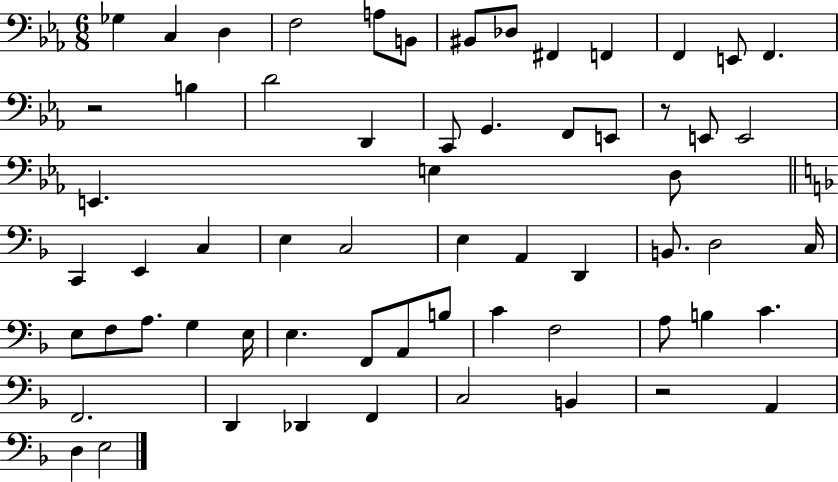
X:1
T:
M:6/8
L:1/8
K:Eb clef=bass
_G,2 C,2 D,2 | F,4 =A, =B,, | ^B,, _D, ^F,,2 =F,,2 | F,,2 =E,, F,,3 |
z4 =B,2 | D4 D,,2 | C,, G,,3 F,, =E,, | z =E,, =E,,4 |
=E,,3 =E,2 D, ||
K:Dm clef=bass
C,,2 E,,2 C,2 | E,2 C,4 | E,2 A,,2 D,,2 | =B,,3/2 D,4 C,/2 |
E, F, A,3/2 G,2 E,/2 | E,3 F,, A,, =B, | C2 F,4 | A, =B,2 C3 |
F,,6 | D,,2 _D,,2 F,,2 | C,4 =B,,2 | z4 A,,2 |
D,2 E,4 |]